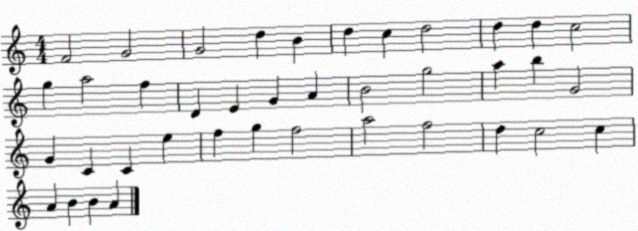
X:1
T:
M:4/4
L:1/8
K:C
F4 G4 | G4 d2 B2 | d2 c2 d4 | d2 d2 c4 |
g2 a4 f2 | D2 E2 G2 A2 | B4 g4 | a2 b2 G4 |
G2 C2 C2 e2 | f2 g2 f4 | a4 f4 | d2 c4 c2 |
A2 B2 B2 A2 |]